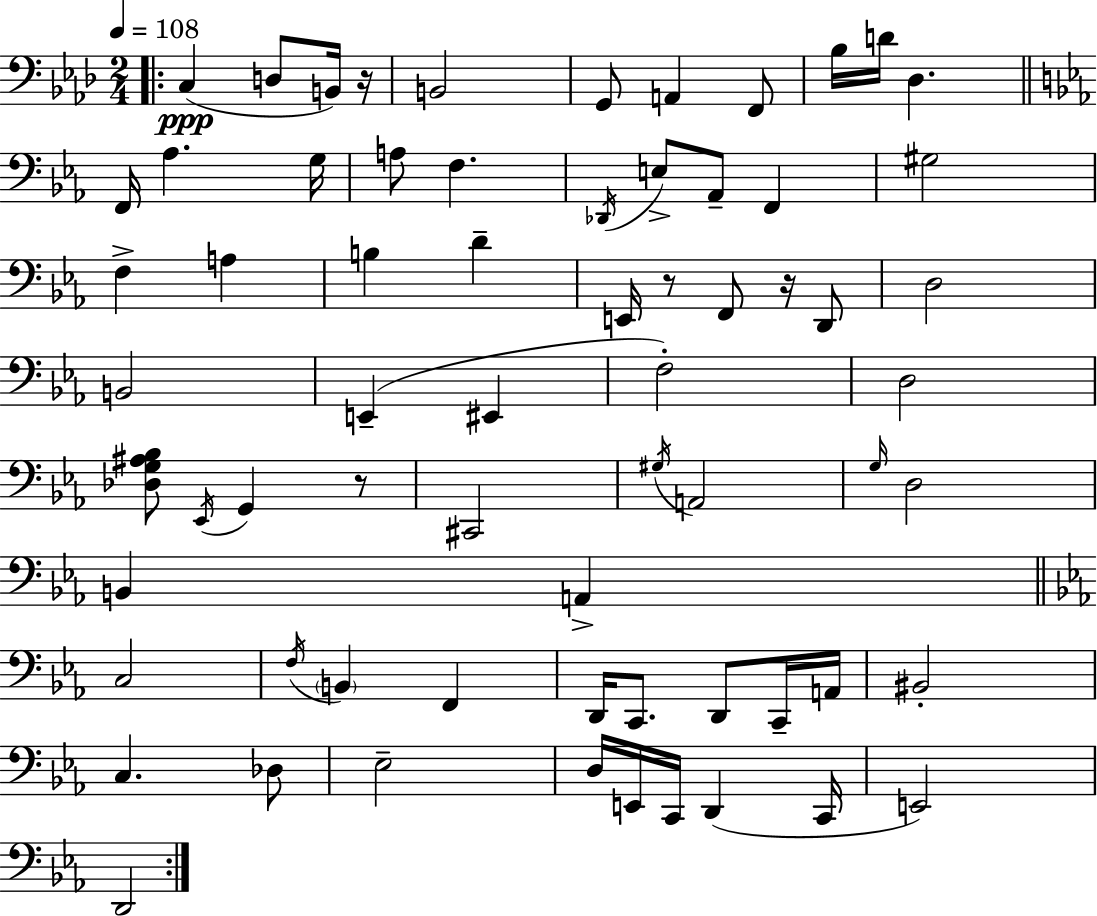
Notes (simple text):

C3/q D3/e B2/s R/s B2/h G2/e A2/q F2/e Bb3/s D4/s Db3/q. F2/s Ab3/q. G3/s A3/e F3/q. {Db2/s} E3/e Ab2/e F2/q G#3/h F3/q A3/q B3/q D4/q E2/s R/e F2/e R/s D2/e D3/h B2/h E2/q E#2/q F3/h D3/h [Db3,G3,A#3,Bb3]/e {Eb2/s} G2/q R/e C#2/h {G#3/s} A2/h {G3/s} D3/h B2/q A2/q C3/h {F3/s} B2/q F2/q D2/s C2/e. D2/e C2/s A2/s B#2/h C3/q. Db3/e Eb3/h D3/s E2/s C2/s D2/q C2/s E2/h D2/h